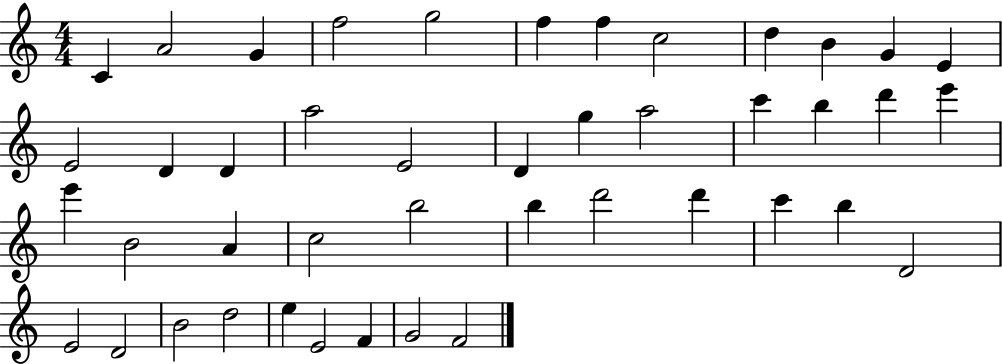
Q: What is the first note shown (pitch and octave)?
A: C4